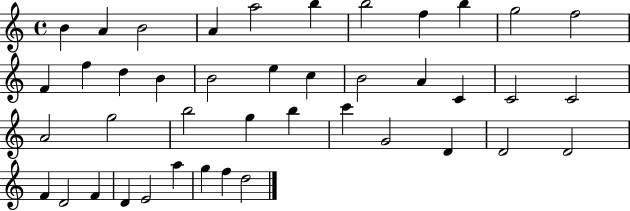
X:1
T:
M:C
L:1/8
K:C
B2 A2 B4 | A2 a4 b2 | b4 f2 b2 | g4 f4 |
F2 f2 d2 B2 | B4 e2 c2 | B4 A2 C2 | C4 C4 |
A4 g4 | b4 g2 b2 | c'2 G4 D2 | D4 D4 |
F2 D4 F2 | D2 E4 a2 | g2 f2 d4 |]